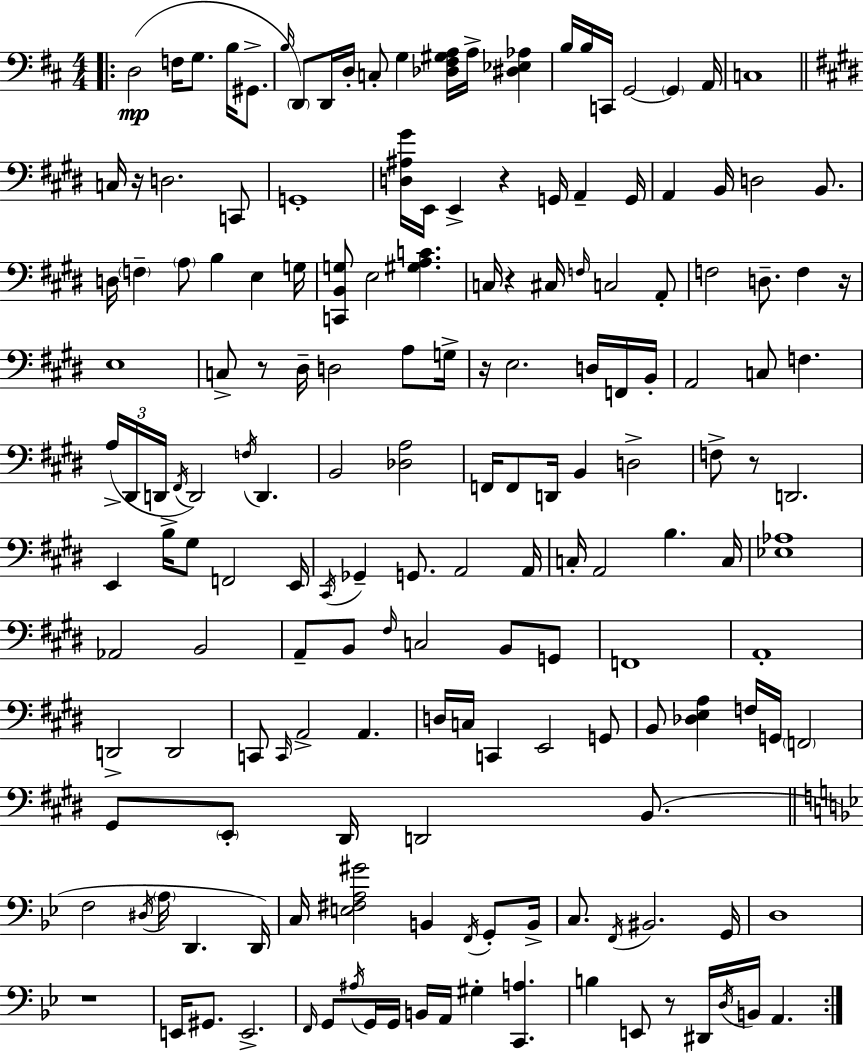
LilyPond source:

{
  \clef bass
  \numericTimeSignature
  \time 4/4
  \key d \major
  \repeat volta 2 { \bar ".|:" d2(\mp f16 g8. b16 gis,8.-> | \grace { b16 }) \parenthesize d,8 d,16 d16-. c8-. g4 <des fis gis a>16 a16-> <dis ees aes>4 | b16 b16 c,16 g,2~ \parenthesize g,4 a,16 | c1 | \break \bar "||" \break \key e \major c16 r16 d2. c,8 | g,1-. | <d ais gis'>16 e,16 e,4-> r4 g,16 a,4-- g,16 | a,4 b,16 d2 b,8. | \break d16 \parenthesize f4-- \parenthesize a8 b4 e4 g16 | <c, b, g>8 e2 <gis a c'>4. | c16 r4 cis16 \grace { f16 } c2 a,8-. | f2 d8.-- f4 r16 | \break e1 | c8-> r8 dis16-- d2 a8 g16-> | r16 e2. d16 f,16 b,16-. | a,2 c8 f4. | \break \tuplet 3/2 { a16->( dis,16 d,16 } \acciaccatura { fis,16 } d,2) \acciaccatura { f16 } d,4. | b,2 <des a>2 | f,16 f,8 d,16 b,4 d2-> | f8-> r8 d,2. | \break e,4 b16-> gis8 f,2 e,16 | \acciaccatura { cis,16 } ges,4-- g,8. a,2 a,16 | c16-. a,2 b4. c16 | <ees aes>1 | \break aes,2 b,2 | a,8-- b,8 \grace { fis16 } c2 b,8 g,8 | f,1 | a,1-. | \break d,2-> d,2 | c,8 \grace { c,16 } a,2-> a,4. | d16 c16 c,4 e,2 g,8 | b,8 <des e a>4 f16 g,16 \parenthesize f,2 | \break gis,8 \parenthesize e,8-. dis,16 d,2 b,8.( | \bar "||" \break \key bes \major f2 \acciaccatura { dis16 } \parenthesize a16 d,4. d,16) | c16 <e fis a gis'>2 b,4 \acciaccatura { f,16 } g,8-. b,16-> | c8. \acciaccatura { f,16 } bis,2. g,16 | d1 | \break r1 | e,16 gis,8. e,2.-> | \grace { f,16 } g,8 \acciaccatura { ais16 } g,16 g,16 b,16 a,16 gis4-. <c, a>4. | b4 e,8 r8 dis,16 \acciaccatura { d16 } b,16 a,4. | \break }
}